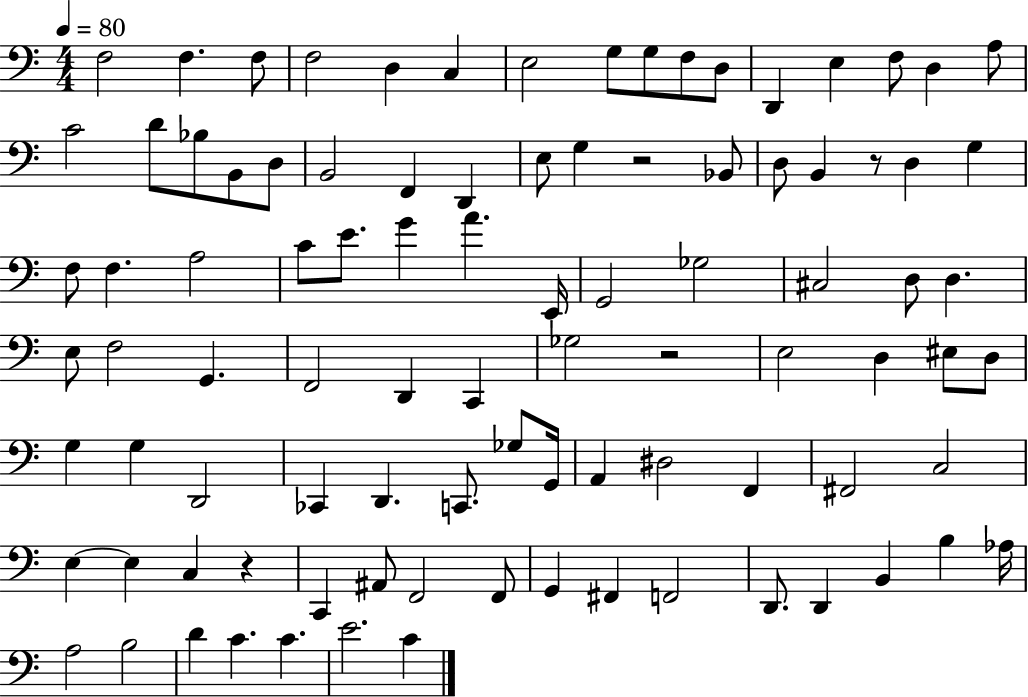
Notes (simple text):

F3/h F3/q. F3/e F3/h D3/q C3/q E3/h G3/e G3/e F3/e D3/e D2/q E3/q F3/e D3/q A3/e C4/h D4/e Bb3/e B2/e D3/e B2/h F2/q D2/q E3/e G3/q R/h Bb2/e D3/e B2/q R/e D3/q G3/q F3/e F3/q. A3/h C4/e E4/e. G4/q A4/q. E2/s G2/h Gb3/h C#3/h D3/e D3/q. E3/e F3/h G2/q. F2/h D2/q C2/q Gb3/h R/h E3/h D3/q E#3/e D3/e G3/q G3/q D2/h Cb2/q D2/q. C2/e. Gb3/e G2/s A2/q D#3/h F2/q F#2/h C3/h E3/q E3/q C3/q R/q C2/q A#2/e F2/h F2/e G2/q F#2/q F2/h D2/e. D2/q B2/q B3/q Ab3/s A3/h B3/h D4/q C4/q. C4/q. E4/h. C4/q